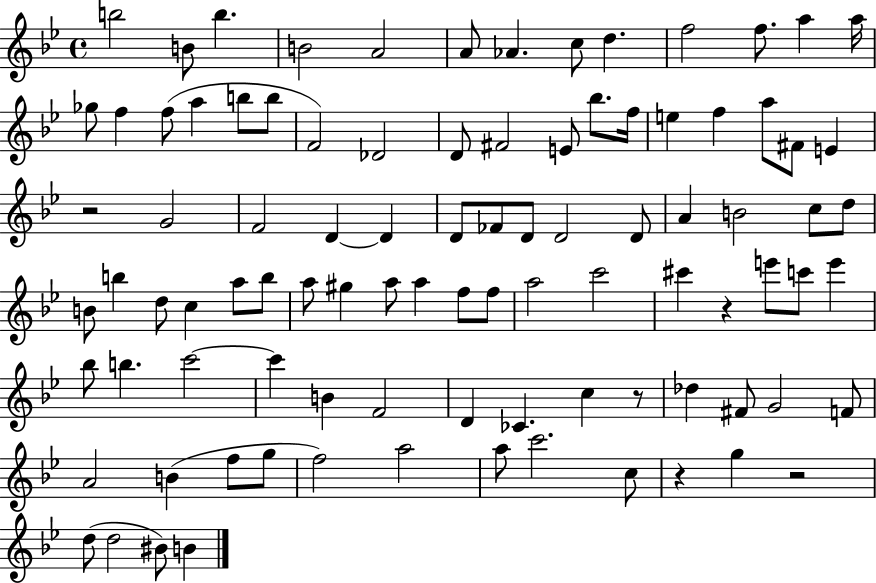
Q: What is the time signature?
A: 4/4